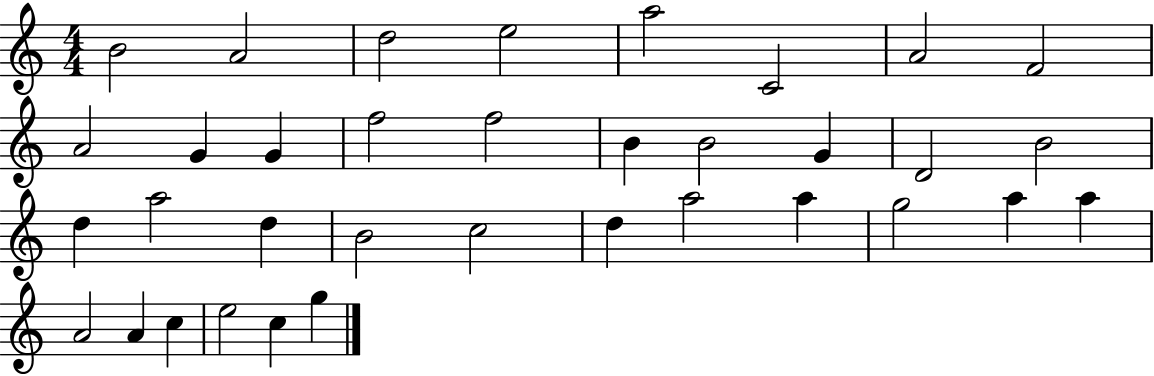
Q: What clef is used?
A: treble